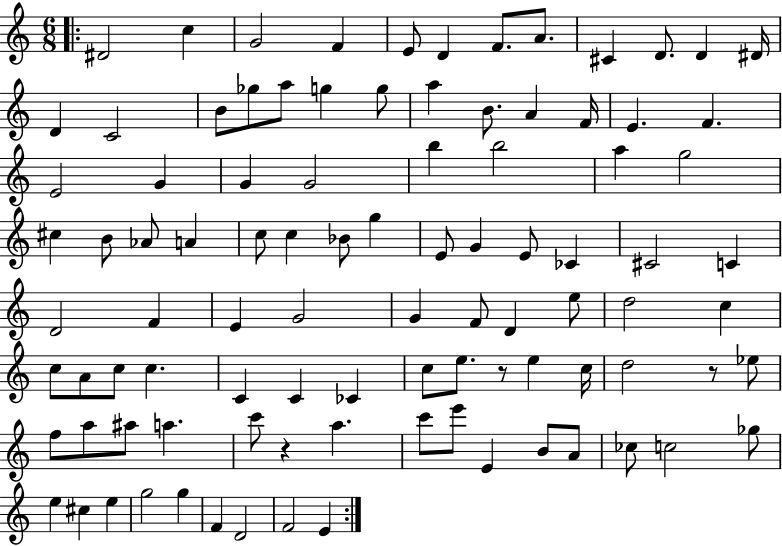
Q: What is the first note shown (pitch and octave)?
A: D#4